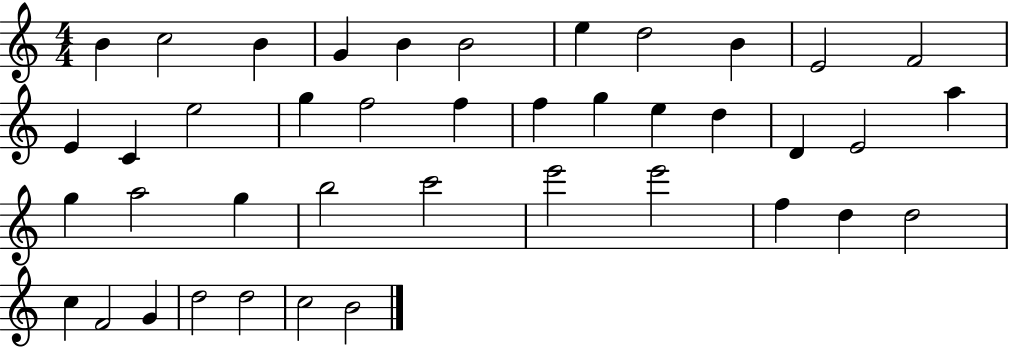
B4/q C5/h B4/q G4/q B4/q B4/h E5/q D5/h B4/q E4/h F4/h E4/q C4/q E5/h G5/q F5/h F5/q F5/q G5/q E5/q D5/q D4/q E4/h A5/q G5/q A5/h G5/q B5/h C6/h E6/h E6/h F5/q D5/q D5/h C5/q F4/h G4/q D5/h D5/h C5/h B4/h